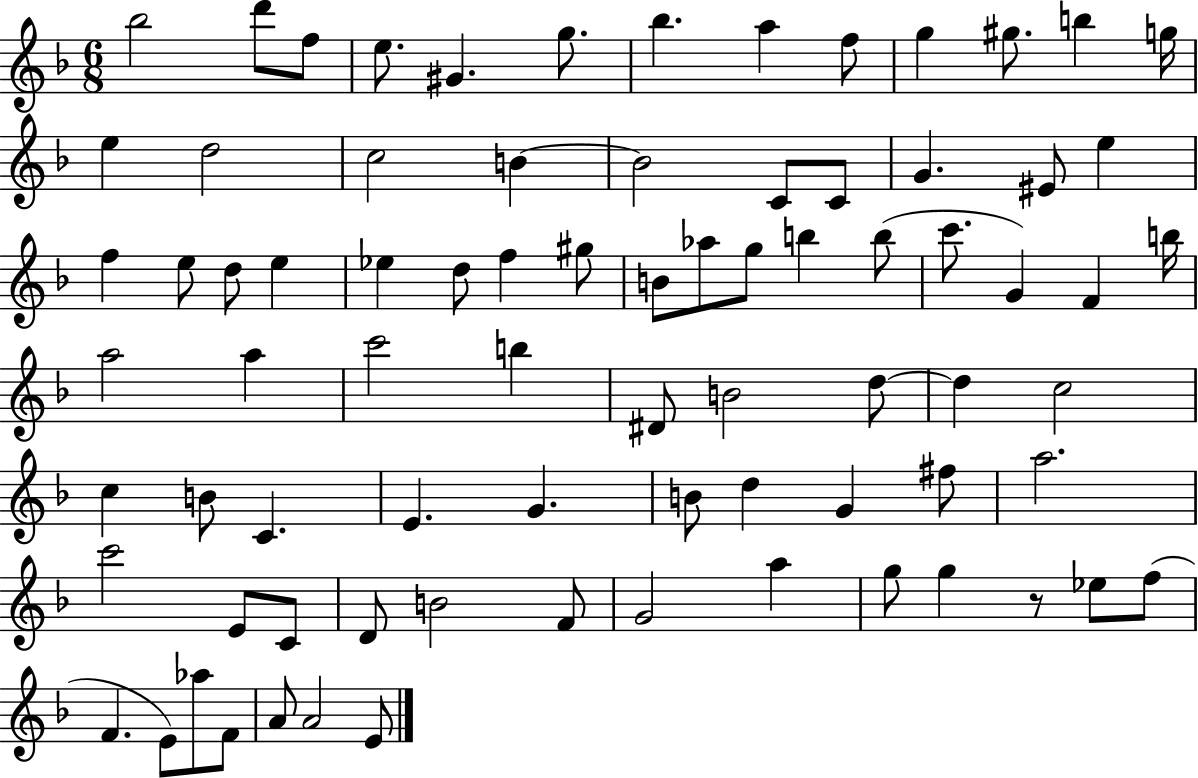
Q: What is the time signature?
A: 6/8